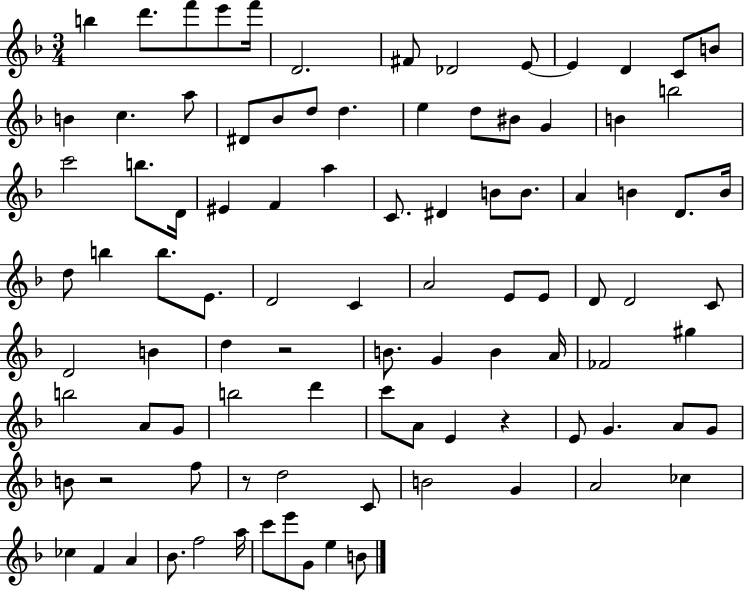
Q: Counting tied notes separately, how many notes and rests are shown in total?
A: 96